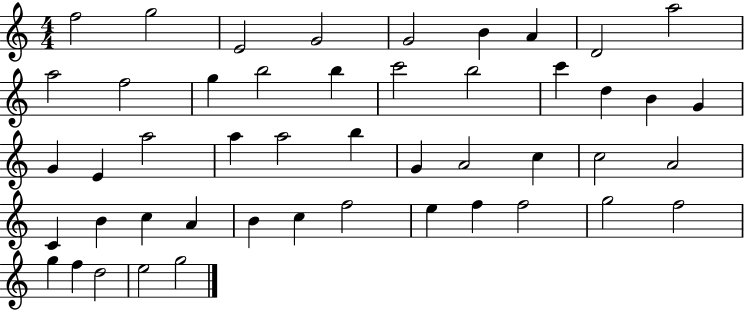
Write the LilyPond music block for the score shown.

{
  \clef treble
  \numericTimeSignature
  \time 4/4
  \key c \major
  f''2 g''2 | e'2 g'2 | g'2 b'4 a'4 | d'2 a''2 | \break a''2 f''2 | g''4 b''2 b''4 | c'''2 b''2 | c'''4 d''4 b'4 g'4 | \break g'4 e'4 a''2 | a''4 a''2 b''4 | g'4 a'2 c''4 | c''2 a'2 | \break c'4 b'4 c''4 a'4 | b'4 c''4 f''2 | e''4 f''4 f''2 | g''2 f''2 | \break g''4 f''4 d''2 | e''2 g''2 | \bar "|."
}